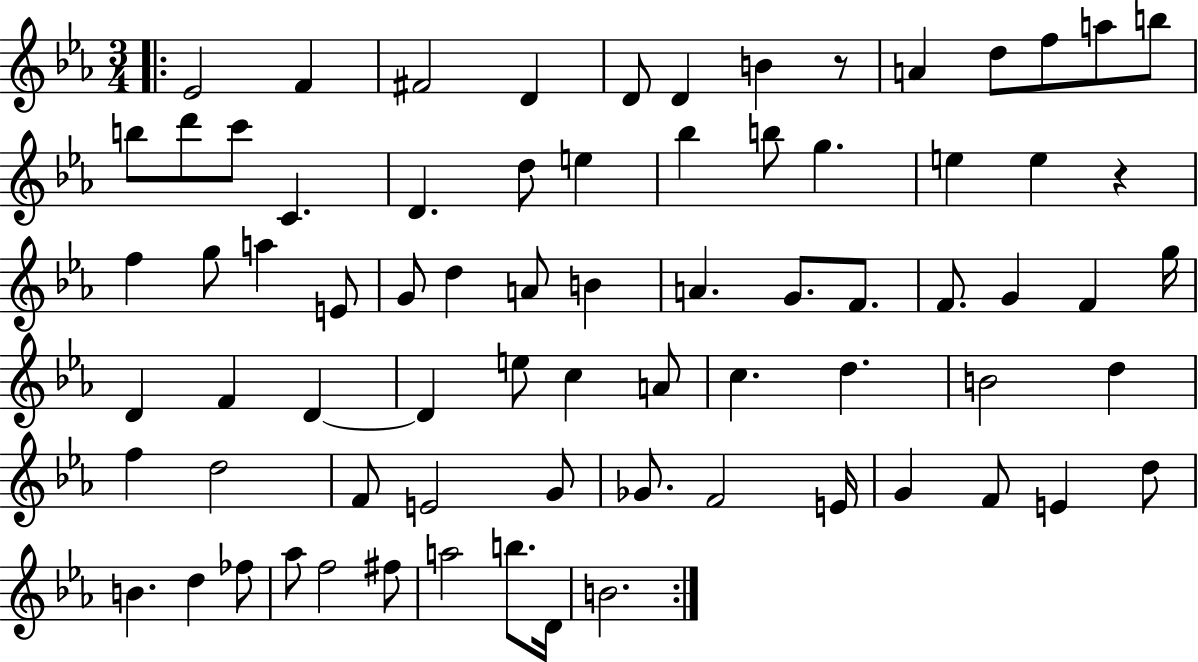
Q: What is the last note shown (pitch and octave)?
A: B4